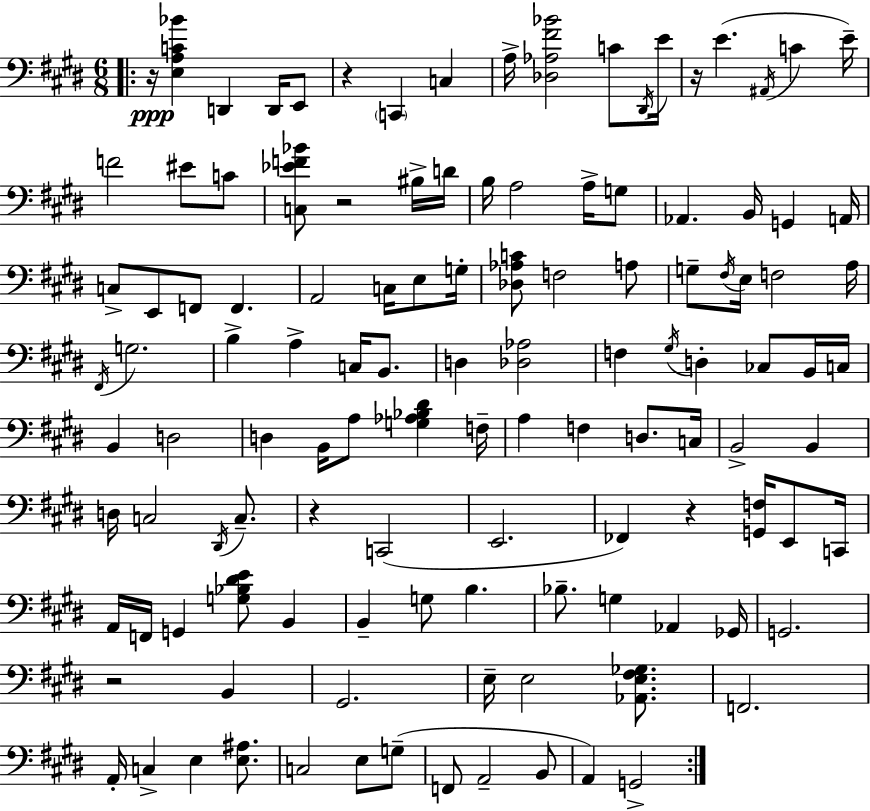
{
  \clef bass
  \numericTimeSignature
  \time 6/8
  \key e \major
  \repeat volta 2 { \bar ".|:" r16\ppp <e a c' bes'>4 d,4 d,16 e,8 | r4 \parenthesize c,4 c4 | a16-> <des aes fis' bes'>2 c'8 \acciaccatura { dis,16 } e'16 | r16 e'4.( \acciaccatura { ais,16 } c'4 e'16--) | \break f'2 eis'8 c'8 | <c ees' f' bes'>8 r2 bis16-> d'16 | b16 a2 a16-> g8 | aes,4. b,16 g,4 a,16 | \break c8-> e,8 f,8 f,4. | a,2 c16 e8 g16-. | <des aes c'>8 f2 a8 | g8-- \acciaccatura { fis16 } e16 f2 a16 | \break \acciaccatura { fis,16 } g2. | b4-> a4-> c16 b,8. | d4 <des aes>2 | f4 \acciaccatura { gis16 } d4-. ces8 b,16 c16 | \break b,4 d2 | d4 b,16 a8 <g aes bes dis'>4 f16-- | a4 f4 d8. c16 | b,2-> b,4 | \break d16 c2 \acciaccatura { dis,16 } c8.-- | r4 c,2( | e,2. | fes,4) r4 <g, f>16 e,8 c,16 | \break a,16 f,16 g,4 <g bes dis' e'>8 b,4 | b,4-- g8 b4. | bes8.-- g4 aes,4 ges,16 | g,2. | \break r2 b,4 | gis,2. | e16-- e2 <aes, e fis ges>8. | f,2. | \break a,16-. c4-> e4 <e ais>8. | c2 e8 g8--( | f,8 a,2-- b,8 | a,4) g,2-> | \break }
}